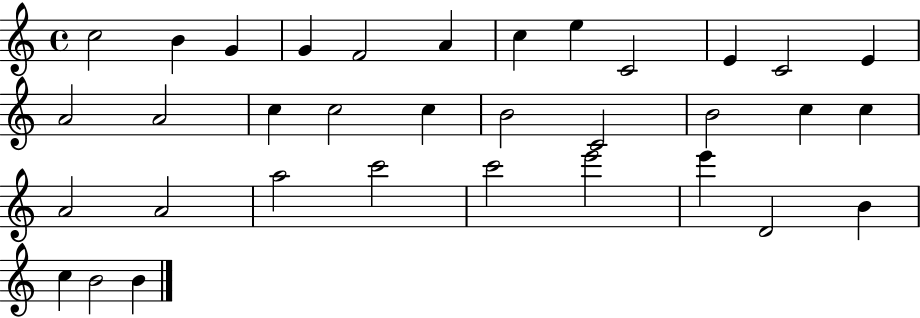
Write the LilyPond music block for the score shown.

{
  \clef treble
  \time 4/4
  \defaultTimeSignature
  \key c \major
  c''2 b'4 g'4 | g'4 f'2 a'4 | c''4 e''4 c'2 | e'4 c'2 e'4 | \break a'2 a'2 | c''4 c''2 c''4 | b'2 c'2 | b'2 c''4 c''4 | \break a'2 a'2 | a''2 c'''2 | c'''2 e'''2 | e'''4 d'2 b'4 | \break c''4 b'2 b'4 | \bar "|."
}